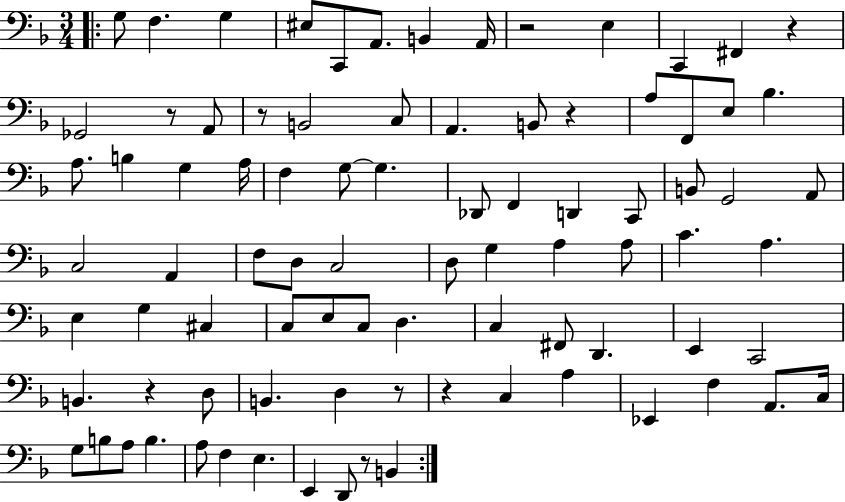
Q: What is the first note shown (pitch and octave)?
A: G3